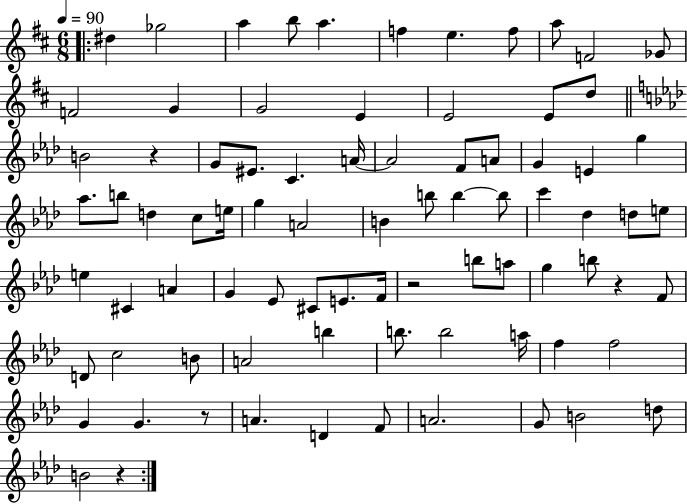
{
  \clef treble
  \numericTimeSignature
  \time 6/8
  \key d \major
  \tempo 4 = 90
  \repeat volta 2 { \bar ".|:" dis''4 ges''2 | a''4 b''8 a''4. | f''4 e''4. f''8 | a''8 f'2 ges'8 | \break f'2 g'4 | g'2 e'4 | e'2 e'8 d''8 | \bar "||" \break \key aes \major b'2 r4 | g'8 eis'8. c'4. a'16~ | a'2 f'8 a'8 | g'4 e'4 g''4 | \break aes''8. b''8 d''4 c''8 e''16 | g''4 a'2 | b'4 b''8 b''4~ b''8 | c'''4 des''4 d''8 e''8 | \break e''4 cis'4 a'4 | g'4 ees'8 cis'8 e'8. f'16 | r2 b''8 a''8 | g''4 b''8 r4 f'8 | \break d'8 c''2 b'8 | a'2 b''4 | b''8. b''2 a''16 | f''4 f''2 | \break g'4 g'4. r8 | a'4. d'4 f'8 | a'2. | g'8 b'2 d''8 | \break b'2 r4 | }
}